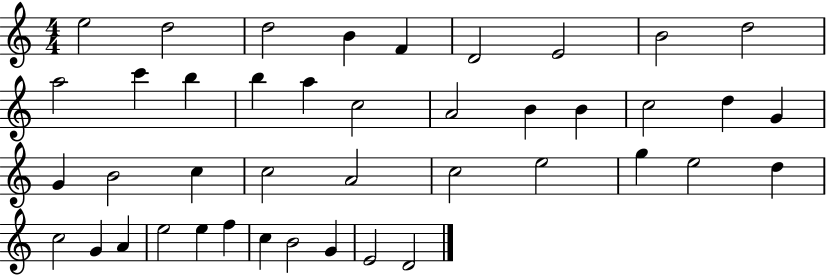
{
  \clef treble
  \numericTimeSignature
  \time 4/4
  \key c \major
  e''2 d''2 | d''2 b'4 f'4 | d'2 e'2 | b'2 d''2 | \break a''2 c'''4 b''4 | b''4 a''4 c''2 | a'2 b'4 b'4 | c''2 d''4 g'4 | \break g'4 b'2 c''4 | c''2 a'2 | c''2 e''2 | g''4 e''2 d''4 | \break c''2 g'4 a'4 | e''2 e''4 f''4 | c''4 b'2 g'4 | e'2 d'2 | \break \bar "|."
}